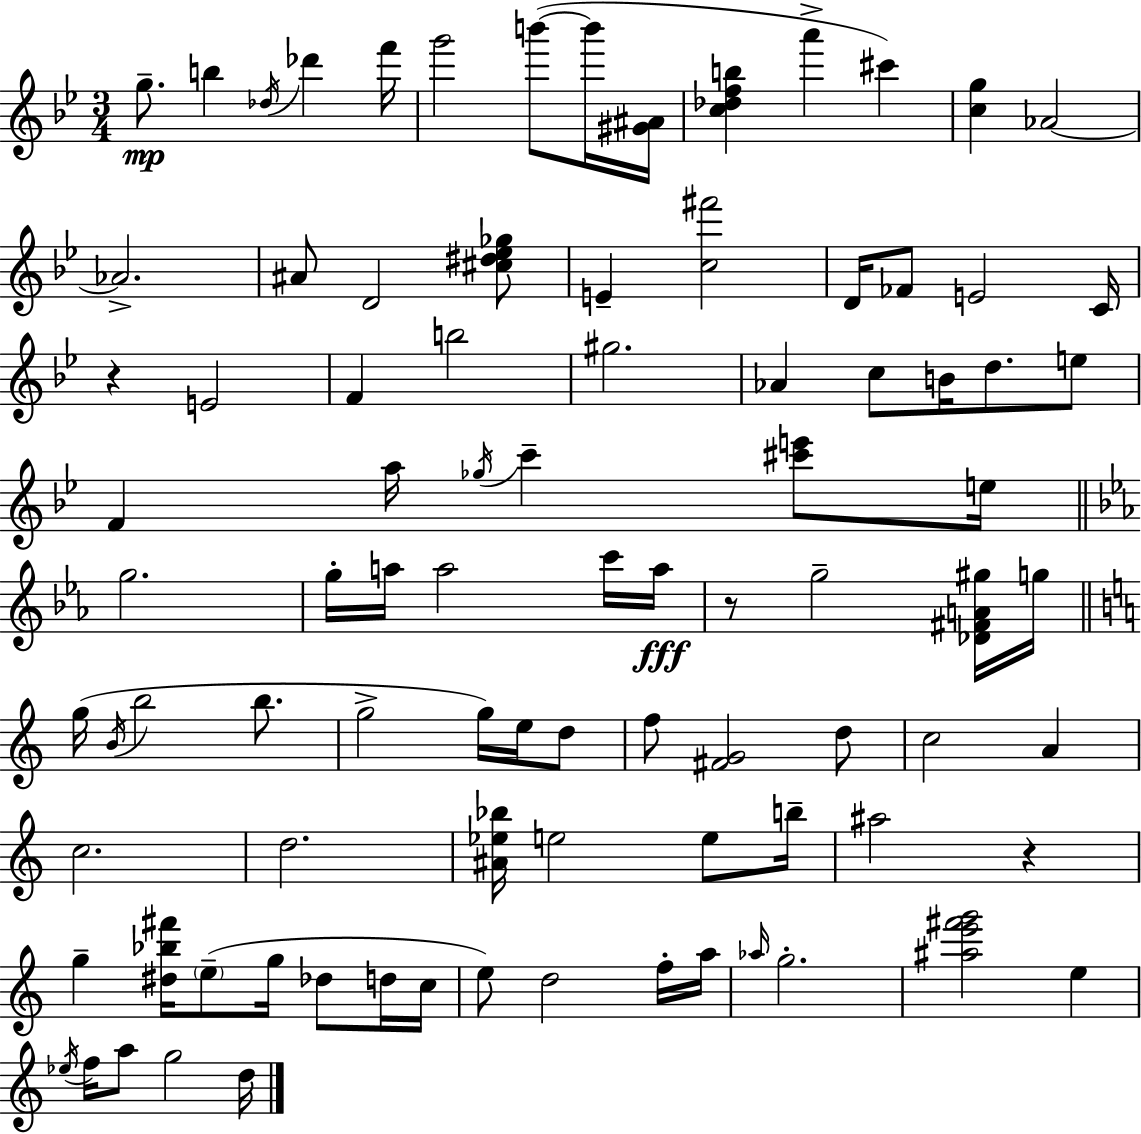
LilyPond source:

{
  \clef treble
  \numericTimeSignature
  \time 3/4
  \key bes \major
  g''8.--\mp b''4 \acciaccatura { des''16 } des'''4 f'''16 | g'''2 b'''8~( b'''16 <gis' ais'>16 | <c'' des'' f'' b''>4 a'''4-> cis'''4) | <c'' g''>4 aes'2~ | \break aes'2.-> | ais'8 d'2 <cis'' dis'' ees'' ges''>8 | e'4-- <c'' fis'''>2 | d'16 fes'8 e'2 c'16 | \break r4 e'2 | f'4 b''2 | gis''2. | aes'4 c''8 b'16 d''8. e''8 | \break f'4 a''16 \acciaccatura { ges''16 } c'''4-- <cis''' e'''>8 e''16 | \bar "||" \break \key c \minor g''2. | g''16-. a''16 a''2 c'''16 a''16\fff | r8 g''2-- <des' fis' a' gis''>16 g''16 | \bar "||" \break \key a \minor g''16( \acciaccatura { b'16 } b''2 b''8. | g''2-> g''16) e''16 d''8 | f''8 <fis' g'>2 d''8 | c''2 a'4 | \break c''2. | d''2. | <ais' ees'' bes''>16 e''2 e''8 b''16-- | ais''2 r4 | \break g''4-- <dis'' bes'' fis'''>16 \parenthesize e''8--( g''16 des''8 d''16 c''16 | e''8) d''2 f''16-. a''16 | \grace { aes''16 } g''2.-. | <ais'' e''' fis''' g'''>2 e''4 | \break \acciaccatura { ees''16 } f''16 a''8 g''2 d''16 | \bar "|."
}